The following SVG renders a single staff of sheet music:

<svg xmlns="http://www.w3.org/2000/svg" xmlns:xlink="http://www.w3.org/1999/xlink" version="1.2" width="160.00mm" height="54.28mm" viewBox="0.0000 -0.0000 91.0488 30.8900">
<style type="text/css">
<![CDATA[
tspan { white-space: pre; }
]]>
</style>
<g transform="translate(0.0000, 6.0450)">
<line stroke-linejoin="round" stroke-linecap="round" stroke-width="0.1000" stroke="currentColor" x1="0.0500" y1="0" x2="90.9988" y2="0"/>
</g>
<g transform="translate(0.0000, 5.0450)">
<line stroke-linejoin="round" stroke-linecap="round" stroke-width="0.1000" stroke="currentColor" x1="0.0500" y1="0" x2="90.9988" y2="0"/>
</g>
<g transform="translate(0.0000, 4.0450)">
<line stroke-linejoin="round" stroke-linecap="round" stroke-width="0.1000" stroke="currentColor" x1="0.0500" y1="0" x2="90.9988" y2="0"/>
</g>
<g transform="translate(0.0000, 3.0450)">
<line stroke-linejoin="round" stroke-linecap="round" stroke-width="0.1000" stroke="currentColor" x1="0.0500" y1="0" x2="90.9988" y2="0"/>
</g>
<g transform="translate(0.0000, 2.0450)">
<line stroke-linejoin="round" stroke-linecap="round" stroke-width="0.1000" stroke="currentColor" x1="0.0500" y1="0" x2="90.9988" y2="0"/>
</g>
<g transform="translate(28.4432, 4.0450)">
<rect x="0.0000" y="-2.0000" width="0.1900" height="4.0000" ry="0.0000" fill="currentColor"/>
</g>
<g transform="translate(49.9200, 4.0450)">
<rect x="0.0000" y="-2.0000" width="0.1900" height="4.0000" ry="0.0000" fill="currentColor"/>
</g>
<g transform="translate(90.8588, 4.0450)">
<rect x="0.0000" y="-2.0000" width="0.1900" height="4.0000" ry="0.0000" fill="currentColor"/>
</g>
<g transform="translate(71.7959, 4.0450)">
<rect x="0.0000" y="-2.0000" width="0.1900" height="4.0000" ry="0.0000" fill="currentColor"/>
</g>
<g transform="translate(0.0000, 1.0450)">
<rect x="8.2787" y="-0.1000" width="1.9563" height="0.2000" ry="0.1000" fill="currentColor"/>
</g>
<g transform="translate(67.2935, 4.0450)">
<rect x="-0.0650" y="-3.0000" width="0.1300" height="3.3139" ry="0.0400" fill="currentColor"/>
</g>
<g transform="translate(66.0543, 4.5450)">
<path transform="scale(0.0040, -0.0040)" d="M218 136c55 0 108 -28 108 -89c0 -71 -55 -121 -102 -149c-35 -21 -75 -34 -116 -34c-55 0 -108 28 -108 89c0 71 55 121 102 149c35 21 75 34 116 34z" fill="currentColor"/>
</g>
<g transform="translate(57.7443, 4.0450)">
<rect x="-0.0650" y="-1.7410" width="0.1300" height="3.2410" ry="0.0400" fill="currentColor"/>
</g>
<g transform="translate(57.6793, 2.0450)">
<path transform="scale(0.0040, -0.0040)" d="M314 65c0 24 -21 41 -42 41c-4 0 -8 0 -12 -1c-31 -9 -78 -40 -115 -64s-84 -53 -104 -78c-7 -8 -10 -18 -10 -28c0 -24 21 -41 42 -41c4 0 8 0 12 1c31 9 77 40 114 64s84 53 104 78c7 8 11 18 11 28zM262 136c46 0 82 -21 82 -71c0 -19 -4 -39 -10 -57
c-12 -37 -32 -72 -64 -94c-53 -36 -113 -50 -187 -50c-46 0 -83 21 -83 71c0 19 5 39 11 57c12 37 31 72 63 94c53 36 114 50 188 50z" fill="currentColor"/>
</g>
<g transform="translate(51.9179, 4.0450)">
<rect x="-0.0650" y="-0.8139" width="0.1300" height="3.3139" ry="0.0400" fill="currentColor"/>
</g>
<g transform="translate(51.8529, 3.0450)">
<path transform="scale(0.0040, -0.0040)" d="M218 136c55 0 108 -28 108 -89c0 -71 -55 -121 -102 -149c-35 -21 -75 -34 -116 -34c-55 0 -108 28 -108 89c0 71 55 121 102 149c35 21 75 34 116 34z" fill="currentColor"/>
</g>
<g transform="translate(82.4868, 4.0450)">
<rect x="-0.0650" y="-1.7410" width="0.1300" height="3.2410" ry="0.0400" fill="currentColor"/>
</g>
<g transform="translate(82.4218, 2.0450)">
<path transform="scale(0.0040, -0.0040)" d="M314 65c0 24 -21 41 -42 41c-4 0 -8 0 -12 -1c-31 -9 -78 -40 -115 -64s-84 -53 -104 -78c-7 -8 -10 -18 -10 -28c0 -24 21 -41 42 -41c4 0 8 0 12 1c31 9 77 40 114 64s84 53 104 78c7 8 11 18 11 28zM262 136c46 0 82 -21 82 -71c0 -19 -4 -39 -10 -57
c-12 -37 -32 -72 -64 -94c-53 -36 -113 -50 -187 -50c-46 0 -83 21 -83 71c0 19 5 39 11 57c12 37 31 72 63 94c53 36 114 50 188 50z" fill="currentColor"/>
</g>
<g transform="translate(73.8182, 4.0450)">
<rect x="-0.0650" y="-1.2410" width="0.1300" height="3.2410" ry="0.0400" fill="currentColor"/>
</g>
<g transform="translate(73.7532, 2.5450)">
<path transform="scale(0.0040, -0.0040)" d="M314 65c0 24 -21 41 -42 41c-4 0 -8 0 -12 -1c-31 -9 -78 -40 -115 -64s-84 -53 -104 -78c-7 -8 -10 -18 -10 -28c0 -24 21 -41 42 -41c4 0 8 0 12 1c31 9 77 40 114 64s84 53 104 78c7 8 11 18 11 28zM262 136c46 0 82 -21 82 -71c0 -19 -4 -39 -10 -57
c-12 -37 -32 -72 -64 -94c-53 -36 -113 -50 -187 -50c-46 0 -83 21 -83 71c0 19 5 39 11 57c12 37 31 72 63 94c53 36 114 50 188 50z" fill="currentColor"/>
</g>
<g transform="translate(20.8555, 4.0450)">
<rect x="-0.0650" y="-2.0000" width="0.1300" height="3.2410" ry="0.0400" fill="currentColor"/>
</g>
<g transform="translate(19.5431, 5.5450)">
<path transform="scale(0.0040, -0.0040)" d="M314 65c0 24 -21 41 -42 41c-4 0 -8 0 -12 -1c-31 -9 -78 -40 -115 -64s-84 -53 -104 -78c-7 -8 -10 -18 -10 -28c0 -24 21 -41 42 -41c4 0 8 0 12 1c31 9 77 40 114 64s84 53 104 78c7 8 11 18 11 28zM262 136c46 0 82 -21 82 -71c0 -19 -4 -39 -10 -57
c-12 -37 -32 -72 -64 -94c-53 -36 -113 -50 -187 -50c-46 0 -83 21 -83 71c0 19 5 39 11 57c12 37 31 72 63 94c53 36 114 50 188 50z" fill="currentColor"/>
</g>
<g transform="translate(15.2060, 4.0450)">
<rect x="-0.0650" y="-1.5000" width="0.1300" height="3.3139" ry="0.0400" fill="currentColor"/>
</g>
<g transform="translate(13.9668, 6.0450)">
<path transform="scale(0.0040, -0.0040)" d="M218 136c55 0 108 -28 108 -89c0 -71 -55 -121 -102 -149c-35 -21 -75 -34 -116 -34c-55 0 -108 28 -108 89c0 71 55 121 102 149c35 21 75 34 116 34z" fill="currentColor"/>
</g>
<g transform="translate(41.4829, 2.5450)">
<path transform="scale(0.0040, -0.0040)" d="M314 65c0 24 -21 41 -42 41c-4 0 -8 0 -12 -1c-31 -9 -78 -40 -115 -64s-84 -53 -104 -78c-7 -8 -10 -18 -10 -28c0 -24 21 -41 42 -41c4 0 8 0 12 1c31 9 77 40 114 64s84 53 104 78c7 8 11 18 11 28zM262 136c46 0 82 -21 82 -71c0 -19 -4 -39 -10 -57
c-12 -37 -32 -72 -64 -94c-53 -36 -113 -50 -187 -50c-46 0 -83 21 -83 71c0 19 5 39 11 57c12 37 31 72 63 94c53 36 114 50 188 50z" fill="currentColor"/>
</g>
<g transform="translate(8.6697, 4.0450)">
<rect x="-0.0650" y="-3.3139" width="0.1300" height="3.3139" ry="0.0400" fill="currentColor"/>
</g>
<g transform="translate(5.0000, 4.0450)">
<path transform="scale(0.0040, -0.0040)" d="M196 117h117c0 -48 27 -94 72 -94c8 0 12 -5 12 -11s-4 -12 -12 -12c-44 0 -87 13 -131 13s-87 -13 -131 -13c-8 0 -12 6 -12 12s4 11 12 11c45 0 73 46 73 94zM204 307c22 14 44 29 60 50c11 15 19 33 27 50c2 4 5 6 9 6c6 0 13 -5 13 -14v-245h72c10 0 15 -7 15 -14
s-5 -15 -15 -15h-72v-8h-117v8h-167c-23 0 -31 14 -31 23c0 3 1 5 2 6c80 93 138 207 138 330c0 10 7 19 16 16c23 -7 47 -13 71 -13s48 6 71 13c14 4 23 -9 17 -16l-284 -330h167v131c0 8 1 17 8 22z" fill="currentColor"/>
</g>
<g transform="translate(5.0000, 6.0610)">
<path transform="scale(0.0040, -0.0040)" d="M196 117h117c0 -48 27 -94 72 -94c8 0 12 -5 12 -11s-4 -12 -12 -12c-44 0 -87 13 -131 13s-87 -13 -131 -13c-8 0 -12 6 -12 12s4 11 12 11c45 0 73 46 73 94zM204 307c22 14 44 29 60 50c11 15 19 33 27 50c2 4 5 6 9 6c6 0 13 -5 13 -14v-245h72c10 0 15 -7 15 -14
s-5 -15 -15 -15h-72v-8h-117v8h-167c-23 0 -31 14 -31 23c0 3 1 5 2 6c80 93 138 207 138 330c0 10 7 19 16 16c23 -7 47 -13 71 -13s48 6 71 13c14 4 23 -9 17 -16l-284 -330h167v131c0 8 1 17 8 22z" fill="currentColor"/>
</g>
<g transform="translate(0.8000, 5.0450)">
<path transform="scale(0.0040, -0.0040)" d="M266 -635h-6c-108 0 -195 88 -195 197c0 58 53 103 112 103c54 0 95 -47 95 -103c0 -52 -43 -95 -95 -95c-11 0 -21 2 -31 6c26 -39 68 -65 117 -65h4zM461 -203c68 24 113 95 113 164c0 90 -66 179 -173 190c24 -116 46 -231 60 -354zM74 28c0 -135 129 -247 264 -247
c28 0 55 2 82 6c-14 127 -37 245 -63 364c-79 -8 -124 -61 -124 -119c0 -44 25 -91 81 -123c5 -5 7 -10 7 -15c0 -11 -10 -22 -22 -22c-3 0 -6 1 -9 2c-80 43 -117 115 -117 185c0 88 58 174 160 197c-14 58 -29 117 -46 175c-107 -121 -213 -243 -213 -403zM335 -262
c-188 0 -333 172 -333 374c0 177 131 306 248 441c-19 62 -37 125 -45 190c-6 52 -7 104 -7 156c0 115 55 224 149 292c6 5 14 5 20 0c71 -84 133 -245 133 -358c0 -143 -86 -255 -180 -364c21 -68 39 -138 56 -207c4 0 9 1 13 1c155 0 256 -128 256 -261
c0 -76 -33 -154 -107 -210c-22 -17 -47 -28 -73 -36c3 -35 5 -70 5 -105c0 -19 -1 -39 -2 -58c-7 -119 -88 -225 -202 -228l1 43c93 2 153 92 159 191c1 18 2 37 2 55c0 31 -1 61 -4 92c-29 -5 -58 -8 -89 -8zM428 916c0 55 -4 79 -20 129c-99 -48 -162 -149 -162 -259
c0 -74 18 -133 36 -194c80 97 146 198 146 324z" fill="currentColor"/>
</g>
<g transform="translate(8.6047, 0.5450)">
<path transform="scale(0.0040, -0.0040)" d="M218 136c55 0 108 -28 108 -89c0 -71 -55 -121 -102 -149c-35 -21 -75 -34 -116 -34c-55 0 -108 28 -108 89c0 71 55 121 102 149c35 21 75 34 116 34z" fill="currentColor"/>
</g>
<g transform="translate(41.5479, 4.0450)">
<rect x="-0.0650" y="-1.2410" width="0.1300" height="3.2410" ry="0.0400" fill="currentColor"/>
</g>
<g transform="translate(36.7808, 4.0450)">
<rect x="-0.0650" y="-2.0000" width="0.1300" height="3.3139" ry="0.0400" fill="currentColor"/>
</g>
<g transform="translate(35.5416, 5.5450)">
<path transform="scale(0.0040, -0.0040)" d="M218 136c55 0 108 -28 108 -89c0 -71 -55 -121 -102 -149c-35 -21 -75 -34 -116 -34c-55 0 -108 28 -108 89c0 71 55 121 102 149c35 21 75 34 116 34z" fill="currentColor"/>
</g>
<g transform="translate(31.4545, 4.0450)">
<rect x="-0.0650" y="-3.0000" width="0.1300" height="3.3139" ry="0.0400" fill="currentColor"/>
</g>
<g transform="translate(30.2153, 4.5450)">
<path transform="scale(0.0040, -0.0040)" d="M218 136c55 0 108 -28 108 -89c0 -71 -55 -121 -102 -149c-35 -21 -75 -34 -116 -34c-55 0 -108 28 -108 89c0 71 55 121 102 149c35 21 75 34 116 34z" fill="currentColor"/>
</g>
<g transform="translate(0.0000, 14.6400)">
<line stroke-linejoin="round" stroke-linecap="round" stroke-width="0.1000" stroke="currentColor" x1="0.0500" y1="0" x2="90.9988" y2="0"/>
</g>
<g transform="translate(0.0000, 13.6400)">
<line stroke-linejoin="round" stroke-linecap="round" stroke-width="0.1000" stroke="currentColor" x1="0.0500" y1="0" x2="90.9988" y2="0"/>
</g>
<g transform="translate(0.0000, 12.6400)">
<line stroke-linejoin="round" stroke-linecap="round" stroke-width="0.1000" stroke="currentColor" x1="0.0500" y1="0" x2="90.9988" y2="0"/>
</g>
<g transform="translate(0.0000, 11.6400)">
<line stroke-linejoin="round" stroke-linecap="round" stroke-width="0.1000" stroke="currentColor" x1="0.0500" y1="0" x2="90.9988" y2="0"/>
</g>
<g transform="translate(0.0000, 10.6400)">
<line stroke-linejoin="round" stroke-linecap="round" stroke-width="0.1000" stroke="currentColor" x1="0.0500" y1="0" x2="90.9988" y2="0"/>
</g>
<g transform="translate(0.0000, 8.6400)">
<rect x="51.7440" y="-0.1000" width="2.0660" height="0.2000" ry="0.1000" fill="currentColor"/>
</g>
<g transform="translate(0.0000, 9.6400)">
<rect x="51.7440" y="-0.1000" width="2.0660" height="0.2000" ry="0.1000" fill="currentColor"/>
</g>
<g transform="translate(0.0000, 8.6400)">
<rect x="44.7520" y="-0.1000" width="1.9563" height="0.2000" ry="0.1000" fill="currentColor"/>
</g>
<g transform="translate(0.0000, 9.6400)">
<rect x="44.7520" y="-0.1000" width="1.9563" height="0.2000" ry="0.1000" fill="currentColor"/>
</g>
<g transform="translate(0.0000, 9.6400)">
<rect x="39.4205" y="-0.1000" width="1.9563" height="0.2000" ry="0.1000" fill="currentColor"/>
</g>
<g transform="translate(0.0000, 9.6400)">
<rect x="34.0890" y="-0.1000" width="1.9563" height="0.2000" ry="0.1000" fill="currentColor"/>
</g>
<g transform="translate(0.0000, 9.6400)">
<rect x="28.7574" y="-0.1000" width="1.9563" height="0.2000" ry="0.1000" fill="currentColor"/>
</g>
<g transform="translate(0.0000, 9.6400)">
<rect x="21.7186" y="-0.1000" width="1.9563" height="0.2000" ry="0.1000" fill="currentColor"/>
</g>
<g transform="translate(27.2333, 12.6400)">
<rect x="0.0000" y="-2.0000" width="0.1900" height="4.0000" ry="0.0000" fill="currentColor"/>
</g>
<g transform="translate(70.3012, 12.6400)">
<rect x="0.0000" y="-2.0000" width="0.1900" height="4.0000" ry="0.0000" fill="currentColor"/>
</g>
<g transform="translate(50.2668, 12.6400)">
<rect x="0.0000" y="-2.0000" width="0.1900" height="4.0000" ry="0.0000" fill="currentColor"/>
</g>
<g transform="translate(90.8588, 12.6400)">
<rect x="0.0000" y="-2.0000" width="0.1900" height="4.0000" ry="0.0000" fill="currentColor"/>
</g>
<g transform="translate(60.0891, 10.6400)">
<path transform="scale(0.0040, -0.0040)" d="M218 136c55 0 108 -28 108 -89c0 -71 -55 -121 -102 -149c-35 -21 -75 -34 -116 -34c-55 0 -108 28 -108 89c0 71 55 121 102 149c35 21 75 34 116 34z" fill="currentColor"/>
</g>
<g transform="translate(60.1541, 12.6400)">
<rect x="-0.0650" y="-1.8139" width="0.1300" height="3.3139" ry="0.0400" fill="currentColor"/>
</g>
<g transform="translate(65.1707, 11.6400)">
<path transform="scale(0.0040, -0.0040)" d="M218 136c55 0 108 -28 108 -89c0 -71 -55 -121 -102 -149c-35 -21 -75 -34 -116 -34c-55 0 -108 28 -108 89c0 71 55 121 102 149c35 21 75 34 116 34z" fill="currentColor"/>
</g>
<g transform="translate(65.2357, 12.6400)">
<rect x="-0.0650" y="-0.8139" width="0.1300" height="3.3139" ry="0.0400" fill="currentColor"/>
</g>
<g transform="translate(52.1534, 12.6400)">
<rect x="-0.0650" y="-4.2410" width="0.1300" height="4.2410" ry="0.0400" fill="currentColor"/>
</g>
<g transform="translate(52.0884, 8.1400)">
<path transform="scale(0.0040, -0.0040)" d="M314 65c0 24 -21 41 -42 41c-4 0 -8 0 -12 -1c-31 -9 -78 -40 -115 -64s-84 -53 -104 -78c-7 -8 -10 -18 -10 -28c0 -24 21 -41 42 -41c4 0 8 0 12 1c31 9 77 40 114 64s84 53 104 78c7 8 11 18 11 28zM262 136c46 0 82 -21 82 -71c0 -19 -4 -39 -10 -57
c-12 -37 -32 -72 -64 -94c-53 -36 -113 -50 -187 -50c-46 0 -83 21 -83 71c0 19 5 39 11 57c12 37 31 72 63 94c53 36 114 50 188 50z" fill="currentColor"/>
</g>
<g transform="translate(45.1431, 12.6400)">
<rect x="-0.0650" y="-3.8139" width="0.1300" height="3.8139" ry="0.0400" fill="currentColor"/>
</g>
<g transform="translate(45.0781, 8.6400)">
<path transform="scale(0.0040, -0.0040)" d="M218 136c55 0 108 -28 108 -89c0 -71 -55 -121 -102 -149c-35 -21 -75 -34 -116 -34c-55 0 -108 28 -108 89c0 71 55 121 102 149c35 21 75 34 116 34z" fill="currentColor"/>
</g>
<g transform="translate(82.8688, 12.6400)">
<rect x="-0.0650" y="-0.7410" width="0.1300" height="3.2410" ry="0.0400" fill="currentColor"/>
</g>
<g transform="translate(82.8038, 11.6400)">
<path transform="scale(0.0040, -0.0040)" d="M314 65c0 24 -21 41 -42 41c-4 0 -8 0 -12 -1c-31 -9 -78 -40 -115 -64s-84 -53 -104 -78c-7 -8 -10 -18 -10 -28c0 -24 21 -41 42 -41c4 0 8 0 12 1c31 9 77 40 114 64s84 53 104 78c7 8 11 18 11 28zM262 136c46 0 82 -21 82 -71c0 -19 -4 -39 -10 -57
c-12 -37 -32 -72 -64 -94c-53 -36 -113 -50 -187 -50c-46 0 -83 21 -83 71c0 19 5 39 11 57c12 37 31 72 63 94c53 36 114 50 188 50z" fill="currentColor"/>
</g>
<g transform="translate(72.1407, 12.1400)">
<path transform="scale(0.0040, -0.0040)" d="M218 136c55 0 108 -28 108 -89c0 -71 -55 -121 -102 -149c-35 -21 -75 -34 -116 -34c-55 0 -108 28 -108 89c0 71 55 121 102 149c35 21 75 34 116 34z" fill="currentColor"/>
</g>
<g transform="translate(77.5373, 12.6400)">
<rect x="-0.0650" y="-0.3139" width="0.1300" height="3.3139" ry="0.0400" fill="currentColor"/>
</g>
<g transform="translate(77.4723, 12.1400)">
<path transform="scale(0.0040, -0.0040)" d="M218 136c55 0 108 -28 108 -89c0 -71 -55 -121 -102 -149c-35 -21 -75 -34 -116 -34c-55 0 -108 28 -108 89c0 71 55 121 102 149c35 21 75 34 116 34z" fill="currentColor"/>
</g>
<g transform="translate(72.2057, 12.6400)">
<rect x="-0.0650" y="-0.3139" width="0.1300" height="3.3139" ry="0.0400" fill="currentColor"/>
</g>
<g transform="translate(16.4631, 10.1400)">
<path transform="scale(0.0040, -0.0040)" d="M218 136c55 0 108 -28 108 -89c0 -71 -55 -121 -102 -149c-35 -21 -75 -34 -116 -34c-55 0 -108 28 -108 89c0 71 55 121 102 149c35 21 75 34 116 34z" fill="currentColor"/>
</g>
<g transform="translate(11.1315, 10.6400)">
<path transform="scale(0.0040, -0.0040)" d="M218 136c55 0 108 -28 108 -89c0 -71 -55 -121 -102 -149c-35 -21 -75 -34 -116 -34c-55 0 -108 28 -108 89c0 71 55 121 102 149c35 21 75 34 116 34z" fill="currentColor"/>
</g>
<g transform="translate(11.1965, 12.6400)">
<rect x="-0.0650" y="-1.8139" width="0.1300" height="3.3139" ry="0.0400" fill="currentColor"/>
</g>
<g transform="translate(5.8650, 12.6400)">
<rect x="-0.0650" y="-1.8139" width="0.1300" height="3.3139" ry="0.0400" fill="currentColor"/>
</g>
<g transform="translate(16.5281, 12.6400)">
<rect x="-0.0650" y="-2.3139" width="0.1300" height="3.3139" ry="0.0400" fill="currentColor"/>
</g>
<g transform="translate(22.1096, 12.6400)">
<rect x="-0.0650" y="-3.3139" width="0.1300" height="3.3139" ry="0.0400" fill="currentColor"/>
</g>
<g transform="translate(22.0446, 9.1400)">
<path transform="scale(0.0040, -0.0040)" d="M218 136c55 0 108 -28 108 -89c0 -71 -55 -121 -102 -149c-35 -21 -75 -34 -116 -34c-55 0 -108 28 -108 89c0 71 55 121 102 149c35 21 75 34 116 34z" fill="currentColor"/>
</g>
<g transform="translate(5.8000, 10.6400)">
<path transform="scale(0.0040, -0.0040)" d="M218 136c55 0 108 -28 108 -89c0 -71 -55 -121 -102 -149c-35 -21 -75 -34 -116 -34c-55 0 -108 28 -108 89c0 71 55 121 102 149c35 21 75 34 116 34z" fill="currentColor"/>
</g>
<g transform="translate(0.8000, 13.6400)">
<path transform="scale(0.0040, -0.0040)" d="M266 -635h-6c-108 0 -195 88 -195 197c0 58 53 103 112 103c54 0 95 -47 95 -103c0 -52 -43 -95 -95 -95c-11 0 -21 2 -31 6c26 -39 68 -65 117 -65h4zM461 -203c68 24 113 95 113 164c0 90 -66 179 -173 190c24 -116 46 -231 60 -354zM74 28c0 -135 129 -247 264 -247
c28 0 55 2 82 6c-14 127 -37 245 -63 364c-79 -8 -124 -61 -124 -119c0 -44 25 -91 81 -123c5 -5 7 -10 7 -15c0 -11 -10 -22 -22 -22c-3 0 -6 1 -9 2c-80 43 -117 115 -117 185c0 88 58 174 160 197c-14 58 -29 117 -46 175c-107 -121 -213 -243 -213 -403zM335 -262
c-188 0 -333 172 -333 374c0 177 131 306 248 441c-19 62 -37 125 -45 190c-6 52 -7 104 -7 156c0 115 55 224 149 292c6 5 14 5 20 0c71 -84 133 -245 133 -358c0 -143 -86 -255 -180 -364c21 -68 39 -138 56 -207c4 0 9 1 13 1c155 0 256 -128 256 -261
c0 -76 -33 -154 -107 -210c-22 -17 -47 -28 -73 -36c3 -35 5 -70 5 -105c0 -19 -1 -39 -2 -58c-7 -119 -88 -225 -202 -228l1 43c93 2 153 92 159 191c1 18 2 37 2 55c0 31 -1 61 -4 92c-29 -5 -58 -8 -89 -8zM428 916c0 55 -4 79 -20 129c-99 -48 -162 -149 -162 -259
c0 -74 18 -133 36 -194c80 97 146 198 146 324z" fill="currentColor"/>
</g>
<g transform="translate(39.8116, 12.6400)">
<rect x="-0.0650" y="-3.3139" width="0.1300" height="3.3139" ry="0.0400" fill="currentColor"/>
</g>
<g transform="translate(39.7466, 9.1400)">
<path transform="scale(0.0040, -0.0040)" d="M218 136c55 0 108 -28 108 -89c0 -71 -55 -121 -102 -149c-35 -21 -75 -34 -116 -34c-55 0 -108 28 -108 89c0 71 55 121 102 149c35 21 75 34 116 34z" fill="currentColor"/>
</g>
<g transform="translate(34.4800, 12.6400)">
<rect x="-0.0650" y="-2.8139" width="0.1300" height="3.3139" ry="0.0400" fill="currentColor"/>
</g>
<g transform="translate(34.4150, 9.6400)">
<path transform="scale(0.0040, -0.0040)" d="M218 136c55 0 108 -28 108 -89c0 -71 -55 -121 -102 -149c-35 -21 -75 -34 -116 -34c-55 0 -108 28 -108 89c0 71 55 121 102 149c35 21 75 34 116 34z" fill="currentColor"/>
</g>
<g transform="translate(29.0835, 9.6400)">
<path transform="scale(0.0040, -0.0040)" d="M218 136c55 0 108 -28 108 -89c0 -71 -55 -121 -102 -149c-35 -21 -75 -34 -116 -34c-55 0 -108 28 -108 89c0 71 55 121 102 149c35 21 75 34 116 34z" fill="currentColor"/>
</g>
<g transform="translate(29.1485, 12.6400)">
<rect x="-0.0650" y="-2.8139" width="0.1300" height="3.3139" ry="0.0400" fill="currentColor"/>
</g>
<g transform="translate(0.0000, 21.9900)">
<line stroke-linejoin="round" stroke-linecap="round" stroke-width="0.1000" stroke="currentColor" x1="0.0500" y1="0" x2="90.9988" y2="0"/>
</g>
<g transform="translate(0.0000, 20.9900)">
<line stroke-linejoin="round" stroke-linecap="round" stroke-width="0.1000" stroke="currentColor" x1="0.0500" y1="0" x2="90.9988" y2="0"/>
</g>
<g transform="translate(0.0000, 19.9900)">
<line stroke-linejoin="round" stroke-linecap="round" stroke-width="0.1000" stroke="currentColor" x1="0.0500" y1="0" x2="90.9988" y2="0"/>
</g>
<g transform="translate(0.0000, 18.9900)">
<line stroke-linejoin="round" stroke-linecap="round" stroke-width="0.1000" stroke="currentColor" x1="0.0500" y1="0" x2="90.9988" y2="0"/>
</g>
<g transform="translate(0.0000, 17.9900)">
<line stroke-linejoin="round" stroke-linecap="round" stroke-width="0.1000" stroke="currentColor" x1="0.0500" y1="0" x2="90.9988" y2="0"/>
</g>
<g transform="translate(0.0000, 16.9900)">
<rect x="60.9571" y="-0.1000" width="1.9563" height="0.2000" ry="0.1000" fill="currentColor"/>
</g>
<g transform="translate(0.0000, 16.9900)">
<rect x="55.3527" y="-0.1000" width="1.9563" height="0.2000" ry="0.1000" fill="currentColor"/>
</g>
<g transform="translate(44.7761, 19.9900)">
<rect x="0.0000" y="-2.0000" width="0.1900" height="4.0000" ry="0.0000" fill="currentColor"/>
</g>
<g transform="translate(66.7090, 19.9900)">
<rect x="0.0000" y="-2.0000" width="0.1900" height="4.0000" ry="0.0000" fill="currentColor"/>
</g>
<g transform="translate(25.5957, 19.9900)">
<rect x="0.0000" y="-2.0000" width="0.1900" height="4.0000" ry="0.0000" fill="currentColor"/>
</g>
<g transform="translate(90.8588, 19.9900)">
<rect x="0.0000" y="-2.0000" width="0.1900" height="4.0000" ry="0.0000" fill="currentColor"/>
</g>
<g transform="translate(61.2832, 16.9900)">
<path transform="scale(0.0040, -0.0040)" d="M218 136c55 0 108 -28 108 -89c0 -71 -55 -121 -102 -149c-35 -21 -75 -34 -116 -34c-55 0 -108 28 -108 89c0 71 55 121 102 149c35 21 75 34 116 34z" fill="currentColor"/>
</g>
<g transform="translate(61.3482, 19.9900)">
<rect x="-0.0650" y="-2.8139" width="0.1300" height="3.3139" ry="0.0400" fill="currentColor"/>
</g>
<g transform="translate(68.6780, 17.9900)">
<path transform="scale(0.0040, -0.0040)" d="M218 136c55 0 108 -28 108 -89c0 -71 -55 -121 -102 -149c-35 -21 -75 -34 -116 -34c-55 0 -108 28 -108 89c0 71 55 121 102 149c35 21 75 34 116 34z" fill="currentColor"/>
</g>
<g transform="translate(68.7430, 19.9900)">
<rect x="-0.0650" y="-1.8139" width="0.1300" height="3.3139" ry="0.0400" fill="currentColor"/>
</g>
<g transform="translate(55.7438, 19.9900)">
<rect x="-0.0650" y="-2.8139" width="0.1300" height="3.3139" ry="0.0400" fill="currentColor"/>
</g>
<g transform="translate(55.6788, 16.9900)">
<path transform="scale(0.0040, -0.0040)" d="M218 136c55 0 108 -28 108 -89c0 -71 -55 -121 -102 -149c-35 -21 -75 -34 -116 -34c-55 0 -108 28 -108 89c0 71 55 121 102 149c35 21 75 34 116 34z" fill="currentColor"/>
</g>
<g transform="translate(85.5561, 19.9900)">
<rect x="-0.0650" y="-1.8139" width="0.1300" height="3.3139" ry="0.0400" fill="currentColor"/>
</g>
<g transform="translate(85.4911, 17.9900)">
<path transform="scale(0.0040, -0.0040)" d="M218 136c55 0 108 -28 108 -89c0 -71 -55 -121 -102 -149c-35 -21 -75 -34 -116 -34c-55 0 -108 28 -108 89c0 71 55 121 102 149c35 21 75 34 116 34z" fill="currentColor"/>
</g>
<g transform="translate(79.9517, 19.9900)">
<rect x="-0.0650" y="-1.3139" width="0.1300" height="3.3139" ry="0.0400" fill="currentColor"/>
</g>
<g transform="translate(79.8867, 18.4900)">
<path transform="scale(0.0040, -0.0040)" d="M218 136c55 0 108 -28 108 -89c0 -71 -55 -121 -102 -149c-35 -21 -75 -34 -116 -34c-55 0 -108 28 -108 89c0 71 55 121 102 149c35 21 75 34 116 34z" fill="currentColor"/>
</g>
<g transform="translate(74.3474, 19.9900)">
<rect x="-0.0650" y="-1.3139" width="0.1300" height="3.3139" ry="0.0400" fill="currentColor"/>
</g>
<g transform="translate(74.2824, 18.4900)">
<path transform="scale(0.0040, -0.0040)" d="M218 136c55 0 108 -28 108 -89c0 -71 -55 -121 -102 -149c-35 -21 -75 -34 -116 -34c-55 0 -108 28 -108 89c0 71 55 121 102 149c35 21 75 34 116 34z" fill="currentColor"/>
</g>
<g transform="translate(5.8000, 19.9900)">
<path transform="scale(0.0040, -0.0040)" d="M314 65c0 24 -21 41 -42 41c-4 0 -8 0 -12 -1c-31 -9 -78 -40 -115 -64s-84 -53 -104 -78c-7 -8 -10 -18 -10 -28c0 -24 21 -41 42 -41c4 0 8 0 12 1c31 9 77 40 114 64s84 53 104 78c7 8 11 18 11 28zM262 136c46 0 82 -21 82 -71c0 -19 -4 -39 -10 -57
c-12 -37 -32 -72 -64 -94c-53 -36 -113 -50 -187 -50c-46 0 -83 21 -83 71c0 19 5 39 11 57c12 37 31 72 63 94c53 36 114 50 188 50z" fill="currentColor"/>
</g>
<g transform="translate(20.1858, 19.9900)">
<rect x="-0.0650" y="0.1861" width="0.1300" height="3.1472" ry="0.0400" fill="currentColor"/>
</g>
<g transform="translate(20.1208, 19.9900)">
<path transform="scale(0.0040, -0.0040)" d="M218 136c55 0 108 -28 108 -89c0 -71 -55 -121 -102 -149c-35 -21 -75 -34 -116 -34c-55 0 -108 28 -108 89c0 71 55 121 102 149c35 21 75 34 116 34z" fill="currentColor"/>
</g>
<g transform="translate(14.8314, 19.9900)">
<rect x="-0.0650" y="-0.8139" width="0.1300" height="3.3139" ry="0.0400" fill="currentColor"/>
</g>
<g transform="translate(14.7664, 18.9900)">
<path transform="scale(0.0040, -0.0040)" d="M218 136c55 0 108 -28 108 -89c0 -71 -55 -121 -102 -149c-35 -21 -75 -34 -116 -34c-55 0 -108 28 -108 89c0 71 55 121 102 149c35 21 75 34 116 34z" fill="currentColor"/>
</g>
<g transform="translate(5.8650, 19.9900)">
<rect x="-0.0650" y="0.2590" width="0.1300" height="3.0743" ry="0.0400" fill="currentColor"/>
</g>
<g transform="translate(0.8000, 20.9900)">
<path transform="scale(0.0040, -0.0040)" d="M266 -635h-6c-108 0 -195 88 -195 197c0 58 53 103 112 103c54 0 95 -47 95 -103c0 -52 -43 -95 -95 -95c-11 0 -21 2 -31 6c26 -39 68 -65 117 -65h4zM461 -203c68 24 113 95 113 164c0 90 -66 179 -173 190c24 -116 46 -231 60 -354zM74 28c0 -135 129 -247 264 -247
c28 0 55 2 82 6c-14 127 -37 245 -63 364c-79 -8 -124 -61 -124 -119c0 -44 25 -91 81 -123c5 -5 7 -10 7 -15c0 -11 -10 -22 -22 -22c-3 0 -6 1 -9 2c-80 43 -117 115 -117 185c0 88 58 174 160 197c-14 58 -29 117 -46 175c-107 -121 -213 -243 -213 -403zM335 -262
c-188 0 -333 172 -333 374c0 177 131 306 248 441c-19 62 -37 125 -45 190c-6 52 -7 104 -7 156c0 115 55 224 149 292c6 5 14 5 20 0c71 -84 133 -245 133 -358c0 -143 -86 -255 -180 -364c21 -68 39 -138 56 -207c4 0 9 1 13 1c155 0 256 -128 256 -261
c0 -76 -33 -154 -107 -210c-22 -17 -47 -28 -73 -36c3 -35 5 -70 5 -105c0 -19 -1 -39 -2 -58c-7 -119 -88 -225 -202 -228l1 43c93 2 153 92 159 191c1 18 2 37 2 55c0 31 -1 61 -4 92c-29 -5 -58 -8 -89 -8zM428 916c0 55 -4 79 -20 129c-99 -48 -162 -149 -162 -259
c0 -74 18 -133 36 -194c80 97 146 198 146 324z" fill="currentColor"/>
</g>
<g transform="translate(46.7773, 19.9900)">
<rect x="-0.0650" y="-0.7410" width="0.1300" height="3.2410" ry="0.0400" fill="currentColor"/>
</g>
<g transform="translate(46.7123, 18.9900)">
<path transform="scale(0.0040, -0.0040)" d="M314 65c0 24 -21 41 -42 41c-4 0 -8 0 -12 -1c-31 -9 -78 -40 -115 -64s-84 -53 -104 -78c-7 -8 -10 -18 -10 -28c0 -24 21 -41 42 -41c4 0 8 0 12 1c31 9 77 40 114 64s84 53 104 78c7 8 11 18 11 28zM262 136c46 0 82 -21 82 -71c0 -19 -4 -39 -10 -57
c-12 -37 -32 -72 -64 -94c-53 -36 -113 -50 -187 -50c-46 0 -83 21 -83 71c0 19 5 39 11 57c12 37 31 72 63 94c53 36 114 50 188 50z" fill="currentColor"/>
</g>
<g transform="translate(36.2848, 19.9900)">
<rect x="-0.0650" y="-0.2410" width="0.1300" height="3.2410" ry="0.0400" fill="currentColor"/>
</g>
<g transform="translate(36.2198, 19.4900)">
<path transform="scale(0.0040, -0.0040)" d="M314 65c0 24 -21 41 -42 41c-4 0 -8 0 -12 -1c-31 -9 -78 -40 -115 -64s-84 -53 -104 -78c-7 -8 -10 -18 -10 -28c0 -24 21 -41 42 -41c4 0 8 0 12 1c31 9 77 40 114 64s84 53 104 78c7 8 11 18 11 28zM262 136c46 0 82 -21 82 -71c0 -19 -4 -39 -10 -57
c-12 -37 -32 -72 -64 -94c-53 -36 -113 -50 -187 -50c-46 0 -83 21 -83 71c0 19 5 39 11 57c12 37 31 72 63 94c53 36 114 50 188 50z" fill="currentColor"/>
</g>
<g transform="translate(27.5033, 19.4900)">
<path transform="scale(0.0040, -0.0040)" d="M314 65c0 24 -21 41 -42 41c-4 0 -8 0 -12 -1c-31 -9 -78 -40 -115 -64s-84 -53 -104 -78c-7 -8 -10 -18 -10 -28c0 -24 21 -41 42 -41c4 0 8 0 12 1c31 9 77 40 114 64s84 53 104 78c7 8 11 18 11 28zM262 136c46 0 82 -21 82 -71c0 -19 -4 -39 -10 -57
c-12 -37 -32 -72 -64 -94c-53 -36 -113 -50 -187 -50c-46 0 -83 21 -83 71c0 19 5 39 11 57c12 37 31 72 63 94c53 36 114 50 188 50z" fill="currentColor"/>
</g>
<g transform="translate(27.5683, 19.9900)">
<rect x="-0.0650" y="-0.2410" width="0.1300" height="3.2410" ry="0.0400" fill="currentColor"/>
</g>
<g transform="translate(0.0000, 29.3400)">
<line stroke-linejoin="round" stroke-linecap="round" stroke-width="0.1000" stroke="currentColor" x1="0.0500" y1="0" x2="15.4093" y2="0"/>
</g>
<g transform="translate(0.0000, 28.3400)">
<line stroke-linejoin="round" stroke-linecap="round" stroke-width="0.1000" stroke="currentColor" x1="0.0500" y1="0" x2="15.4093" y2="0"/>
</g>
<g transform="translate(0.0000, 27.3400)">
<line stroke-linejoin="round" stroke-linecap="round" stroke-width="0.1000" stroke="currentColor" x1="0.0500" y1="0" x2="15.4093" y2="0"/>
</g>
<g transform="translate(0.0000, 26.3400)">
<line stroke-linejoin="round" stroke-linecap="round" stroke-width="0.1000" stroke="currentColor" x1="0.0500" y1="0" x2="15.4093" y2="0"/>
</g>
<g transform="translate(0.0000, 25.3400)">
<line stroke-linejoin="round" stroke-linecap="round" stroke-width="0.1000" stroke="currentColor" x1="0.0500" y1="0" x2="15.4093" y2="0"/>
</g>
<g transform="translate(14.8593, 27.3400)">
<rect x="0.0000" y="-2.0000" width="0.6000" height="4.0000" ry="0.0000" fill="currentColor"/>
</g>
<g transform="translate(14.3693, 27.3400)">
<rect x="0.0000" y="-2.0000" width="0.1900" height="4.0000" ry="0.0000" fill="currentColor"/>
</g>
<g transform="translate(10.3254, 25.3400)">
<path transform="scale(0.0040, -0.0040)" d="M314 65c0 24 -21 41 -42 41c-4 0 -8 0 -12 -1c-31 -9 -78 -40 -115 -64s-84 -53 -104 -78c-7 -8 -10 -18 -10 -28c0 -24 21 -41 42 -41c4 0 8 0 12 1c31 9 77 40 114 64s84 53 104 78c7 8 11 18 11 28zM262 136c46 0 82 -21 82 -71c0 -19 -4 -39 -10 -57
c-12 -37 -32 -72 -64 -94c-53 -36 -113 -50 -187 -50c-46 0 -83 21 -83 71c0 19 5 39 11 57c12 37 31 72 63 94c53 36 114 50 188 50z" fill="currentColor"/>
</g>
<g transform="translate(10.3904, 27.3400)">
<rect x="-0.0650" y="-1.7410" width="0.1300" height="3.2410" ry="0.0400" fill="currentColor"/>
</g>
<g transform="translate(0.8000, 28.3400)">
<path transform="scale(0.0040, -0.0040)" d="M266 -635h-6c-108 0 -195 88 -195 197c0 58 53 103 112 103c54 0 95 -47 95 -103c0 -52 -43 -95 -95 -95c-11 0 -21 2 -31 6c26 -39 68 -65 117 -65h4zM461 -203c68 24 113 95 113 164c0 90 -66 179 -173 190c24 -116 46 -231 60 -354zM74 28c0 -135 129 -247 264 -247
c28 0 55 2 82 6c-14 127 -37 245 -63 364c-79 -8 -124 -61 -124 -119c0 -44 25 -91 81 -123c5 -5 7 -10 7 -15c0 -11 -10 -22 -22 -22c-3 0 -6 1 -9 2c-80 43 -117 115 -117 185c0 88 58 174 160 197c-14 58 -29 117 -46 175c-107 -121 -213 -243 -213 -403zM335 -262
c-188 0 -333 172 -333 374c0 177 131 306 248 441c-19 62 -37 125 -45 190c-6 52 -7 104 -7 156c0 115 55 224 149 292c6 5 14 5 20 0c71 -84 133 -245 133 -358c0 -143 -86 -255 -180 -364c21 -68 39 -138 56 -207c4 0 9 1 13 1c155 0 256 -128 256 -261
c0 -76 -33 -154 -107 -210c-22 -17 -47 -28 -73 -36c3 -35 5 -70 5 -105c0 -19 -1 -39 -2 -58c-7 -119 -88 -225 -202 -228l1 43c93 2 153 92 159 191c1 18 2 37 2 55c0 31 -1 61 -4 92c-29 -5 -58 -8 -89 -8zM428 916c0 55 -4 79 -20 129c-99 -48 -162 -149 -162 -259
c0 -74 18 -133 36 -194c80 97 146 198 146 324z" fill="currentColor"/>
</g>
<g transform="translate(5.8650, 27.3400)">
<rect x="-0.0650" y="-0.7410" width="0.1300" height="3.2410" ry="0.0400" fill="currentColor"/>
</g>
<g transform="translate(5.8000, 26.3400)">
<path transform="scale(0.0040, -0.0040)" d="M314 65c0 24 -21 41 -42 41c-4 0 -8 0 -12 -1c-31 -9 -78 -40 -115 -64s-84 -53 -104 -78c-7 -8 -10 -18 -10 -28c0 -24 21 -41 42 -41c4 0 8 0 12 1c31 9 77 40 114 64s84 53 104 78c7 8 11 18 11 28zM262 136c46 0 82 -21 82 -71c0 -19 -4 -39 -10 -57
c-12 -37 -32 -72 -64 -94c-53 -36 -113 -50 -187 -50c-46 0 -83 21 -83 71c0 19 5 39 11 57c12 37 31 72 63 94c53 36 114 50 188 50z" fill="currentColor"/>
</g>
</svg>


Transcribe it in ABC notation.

X:1
T:
M:4/4
L:1/8
K:C
b2 E2 F4 | A2 F2 e4 | d2 f4 A2 | e4 f4 |
f2 f2 g2 b2 | a2 a2 b2 c'2 | d'4 f2 d2 | c2 c2 d4 |
B4 d2 B2 | c4 c4 | d4 a2 a2 | f2 e2 e2 f2 |
d4 f4 |]